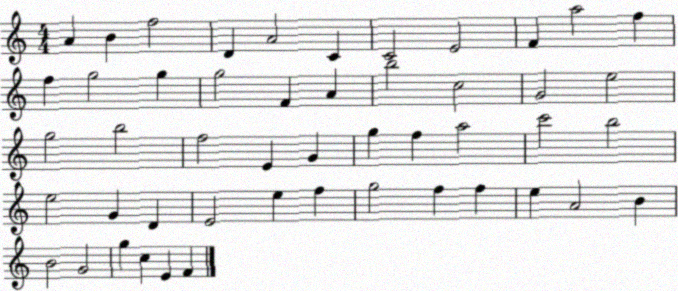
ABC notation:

X:1
T:
M:4/4
L:1/8
K:C
A2 B2 f4 | D2 A4 C2 | C4 E4 | F2 a4 f2 |
f2 g4 g2 | g4 F2 A2 | b4 c4 | G4 e4 |
g4 b4 | f4 E2 G2 | g2 f2 a4 | c'4 b4 |
e4 G2 D2 | E4 e2 f2 | g4 f2 f2 | e2 A4 B2 |
B4 G4 | g2 c2 E2 F2 |]